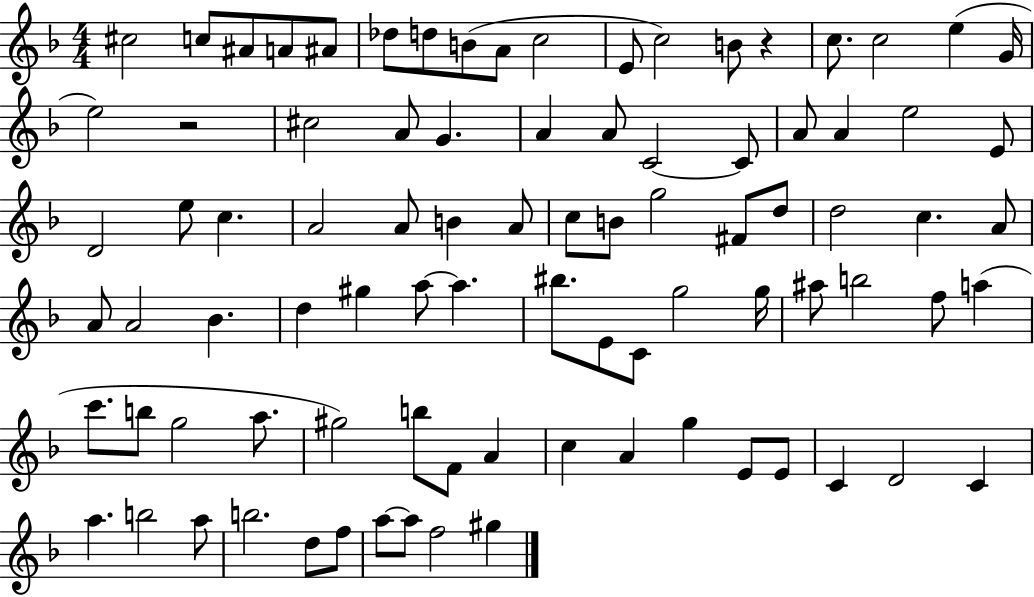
X:1
T:
M:4/4
L:1/8
K:F
^c4 =c ^A =A ^A | _d =d (=B A c4 | E c4) =B z2 | c3/2 c4 (e2 G/2 |
e4) z4 | ^c4 A G3 | A2 A C4- C | A A2 e4 E |
D4 e c3 | A4 A =B2 A | c =B g4 ^F d | d4 c3 A |
A A4 B3 | d2 ^g2 a- a3 | ^b3/2 E C g4 g/2 | ^a =b4 f (=a2 |
c'3/2 =b g4 a3/2 | ^g4) =b F A2 | c2 A2 g2 E E | C2 D4 C2 |
a3 =b4 a | =b6 d f | a- a f4 ^g2 |]